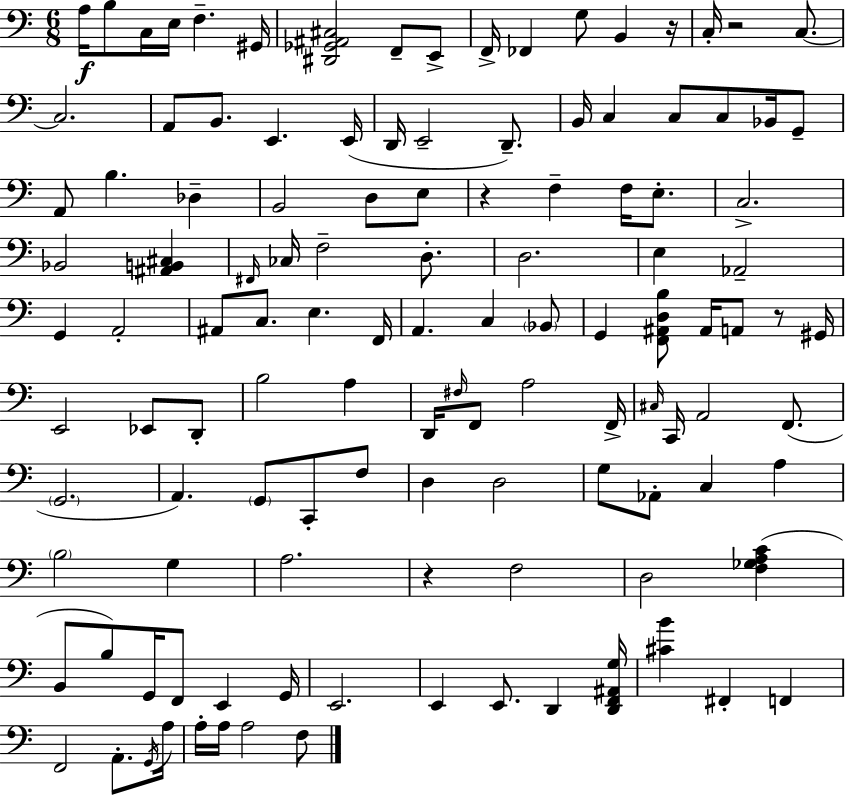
X:1
T:
M:6/8
L:1/8
K:C clef=bass
!f!A,/2 B, C,/2 E,/2 !tenuto!F,3 ^G,,/2 | [^D,,_G,,^A,,^C,]4 !tenuto!F,, !accent!E,, | !accent!F,,/2 _F,,2 G, B,,2 z/2 | .C,/2 z4 C,3/2- |
C,6 | A,, B,,3/2 E,,3 (E,,/2 | D,,/2 !tenuto!E,,4 !tenuto!D,,3/2) | B,,/2 C,2 C, C, _B,,/2 !tenuto!G,, |
A,, B,3 !tenuto!_D,2 | B,,4 D, E, | z2 !tenuto!F,2 F,/2 .E,3/2 | !accent!C,6 |
_B,,4 [^A,,=B,,^C,]2 | {^F,,/2} _C,/2 !tenuto!=F,4 .D,3/2 | D,6 | E,2 !tenuto!_A,,4 |
G,,2 .A,,4 | ^A,, C,3/2 E,3 F,,/2 | A,,3 C,2 _B,, | G,,2 [F,,^A,,D,B,] ^A,,/2 =A,, z ^G,,/2 |
E,,4 _E,, .D,, | B,4 A,2 | D,,/2 {^F,/2} =F,, A,4 !accent!=F,,/2 | {^C,/2} =C,,/2 A,,4 (F,,3/2 |
G,,6 | A,,3) G,, .C,, F, | D,2 D,4 | G, ._A,, C,2 =A,2 |
B,4 G,2 | A,6 | z2 F,4 | D,4 ([F,_G,A,C]2 |
B,, B,) G,,/2 F,, E,,2 G,,/2 | E,,6 | E,,2 E,,3/2 D,,2 [D,,F,,^A,,G,]/2 | [^CB]2 .^F,,2 =F,,2 |
F,,4 .A,,3/2 {/G,,/2} A,/2 | .A,/2 A,/2 A,4 F, |]